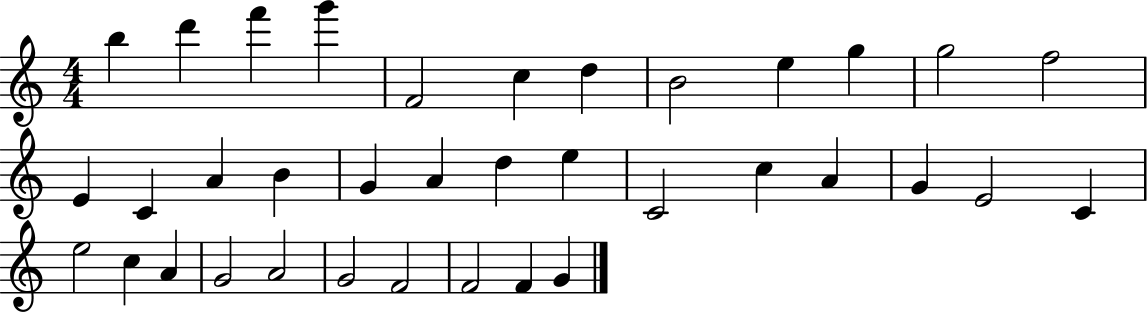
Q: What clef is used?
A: treble